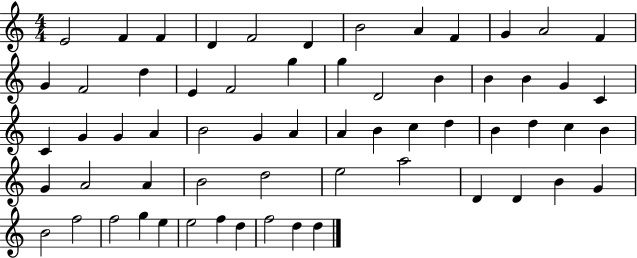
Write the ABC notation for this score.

X:1
T:
M:4/4
L:1/8
K:C
E4 F2 F2 | D2 F4 D2 | B4 A2 F2 | G2 A4 F2 |
G2 F4 d2 | E2 F4 g2 | g2 D4 B2 | B2 B2 G2 C2 |
C2 G2 G2 A2 | B4 G2 A2 | A2 B2 c2 d2 | B2 d2 c2 B2 |
G2 A4 A2 | B4 d4 | e4 a4 | D2 D2 B2 G2 |
B4 f4 | f4 g2 e2 | e4 f2 d2 | f4 d2 d2 |]